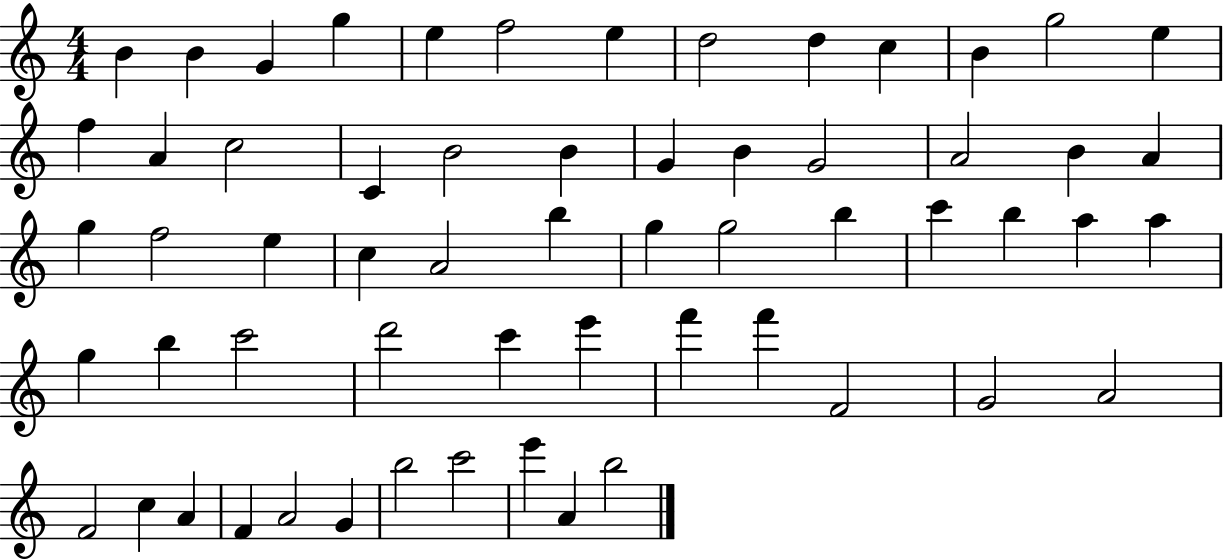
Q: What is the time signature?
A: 4/4